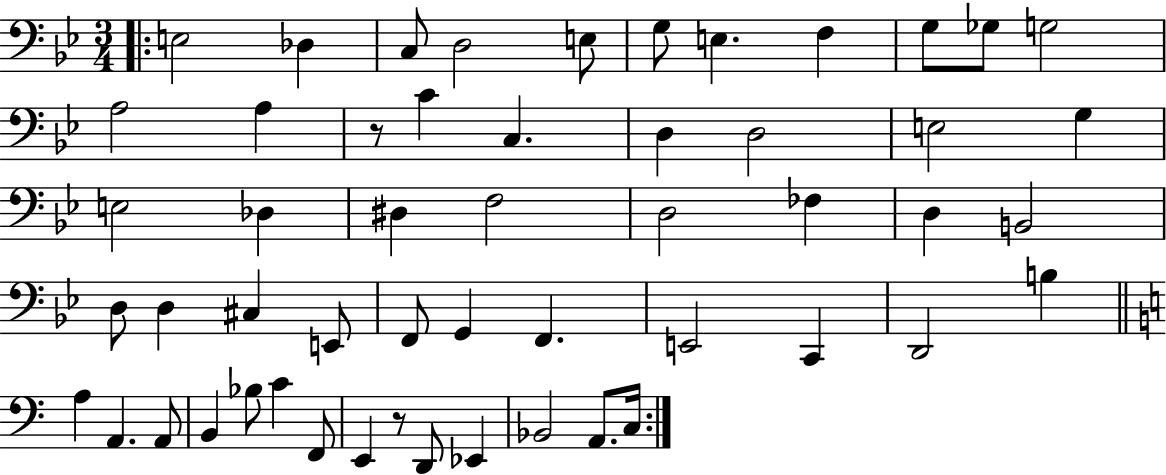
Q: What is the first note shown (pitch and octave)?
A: E3